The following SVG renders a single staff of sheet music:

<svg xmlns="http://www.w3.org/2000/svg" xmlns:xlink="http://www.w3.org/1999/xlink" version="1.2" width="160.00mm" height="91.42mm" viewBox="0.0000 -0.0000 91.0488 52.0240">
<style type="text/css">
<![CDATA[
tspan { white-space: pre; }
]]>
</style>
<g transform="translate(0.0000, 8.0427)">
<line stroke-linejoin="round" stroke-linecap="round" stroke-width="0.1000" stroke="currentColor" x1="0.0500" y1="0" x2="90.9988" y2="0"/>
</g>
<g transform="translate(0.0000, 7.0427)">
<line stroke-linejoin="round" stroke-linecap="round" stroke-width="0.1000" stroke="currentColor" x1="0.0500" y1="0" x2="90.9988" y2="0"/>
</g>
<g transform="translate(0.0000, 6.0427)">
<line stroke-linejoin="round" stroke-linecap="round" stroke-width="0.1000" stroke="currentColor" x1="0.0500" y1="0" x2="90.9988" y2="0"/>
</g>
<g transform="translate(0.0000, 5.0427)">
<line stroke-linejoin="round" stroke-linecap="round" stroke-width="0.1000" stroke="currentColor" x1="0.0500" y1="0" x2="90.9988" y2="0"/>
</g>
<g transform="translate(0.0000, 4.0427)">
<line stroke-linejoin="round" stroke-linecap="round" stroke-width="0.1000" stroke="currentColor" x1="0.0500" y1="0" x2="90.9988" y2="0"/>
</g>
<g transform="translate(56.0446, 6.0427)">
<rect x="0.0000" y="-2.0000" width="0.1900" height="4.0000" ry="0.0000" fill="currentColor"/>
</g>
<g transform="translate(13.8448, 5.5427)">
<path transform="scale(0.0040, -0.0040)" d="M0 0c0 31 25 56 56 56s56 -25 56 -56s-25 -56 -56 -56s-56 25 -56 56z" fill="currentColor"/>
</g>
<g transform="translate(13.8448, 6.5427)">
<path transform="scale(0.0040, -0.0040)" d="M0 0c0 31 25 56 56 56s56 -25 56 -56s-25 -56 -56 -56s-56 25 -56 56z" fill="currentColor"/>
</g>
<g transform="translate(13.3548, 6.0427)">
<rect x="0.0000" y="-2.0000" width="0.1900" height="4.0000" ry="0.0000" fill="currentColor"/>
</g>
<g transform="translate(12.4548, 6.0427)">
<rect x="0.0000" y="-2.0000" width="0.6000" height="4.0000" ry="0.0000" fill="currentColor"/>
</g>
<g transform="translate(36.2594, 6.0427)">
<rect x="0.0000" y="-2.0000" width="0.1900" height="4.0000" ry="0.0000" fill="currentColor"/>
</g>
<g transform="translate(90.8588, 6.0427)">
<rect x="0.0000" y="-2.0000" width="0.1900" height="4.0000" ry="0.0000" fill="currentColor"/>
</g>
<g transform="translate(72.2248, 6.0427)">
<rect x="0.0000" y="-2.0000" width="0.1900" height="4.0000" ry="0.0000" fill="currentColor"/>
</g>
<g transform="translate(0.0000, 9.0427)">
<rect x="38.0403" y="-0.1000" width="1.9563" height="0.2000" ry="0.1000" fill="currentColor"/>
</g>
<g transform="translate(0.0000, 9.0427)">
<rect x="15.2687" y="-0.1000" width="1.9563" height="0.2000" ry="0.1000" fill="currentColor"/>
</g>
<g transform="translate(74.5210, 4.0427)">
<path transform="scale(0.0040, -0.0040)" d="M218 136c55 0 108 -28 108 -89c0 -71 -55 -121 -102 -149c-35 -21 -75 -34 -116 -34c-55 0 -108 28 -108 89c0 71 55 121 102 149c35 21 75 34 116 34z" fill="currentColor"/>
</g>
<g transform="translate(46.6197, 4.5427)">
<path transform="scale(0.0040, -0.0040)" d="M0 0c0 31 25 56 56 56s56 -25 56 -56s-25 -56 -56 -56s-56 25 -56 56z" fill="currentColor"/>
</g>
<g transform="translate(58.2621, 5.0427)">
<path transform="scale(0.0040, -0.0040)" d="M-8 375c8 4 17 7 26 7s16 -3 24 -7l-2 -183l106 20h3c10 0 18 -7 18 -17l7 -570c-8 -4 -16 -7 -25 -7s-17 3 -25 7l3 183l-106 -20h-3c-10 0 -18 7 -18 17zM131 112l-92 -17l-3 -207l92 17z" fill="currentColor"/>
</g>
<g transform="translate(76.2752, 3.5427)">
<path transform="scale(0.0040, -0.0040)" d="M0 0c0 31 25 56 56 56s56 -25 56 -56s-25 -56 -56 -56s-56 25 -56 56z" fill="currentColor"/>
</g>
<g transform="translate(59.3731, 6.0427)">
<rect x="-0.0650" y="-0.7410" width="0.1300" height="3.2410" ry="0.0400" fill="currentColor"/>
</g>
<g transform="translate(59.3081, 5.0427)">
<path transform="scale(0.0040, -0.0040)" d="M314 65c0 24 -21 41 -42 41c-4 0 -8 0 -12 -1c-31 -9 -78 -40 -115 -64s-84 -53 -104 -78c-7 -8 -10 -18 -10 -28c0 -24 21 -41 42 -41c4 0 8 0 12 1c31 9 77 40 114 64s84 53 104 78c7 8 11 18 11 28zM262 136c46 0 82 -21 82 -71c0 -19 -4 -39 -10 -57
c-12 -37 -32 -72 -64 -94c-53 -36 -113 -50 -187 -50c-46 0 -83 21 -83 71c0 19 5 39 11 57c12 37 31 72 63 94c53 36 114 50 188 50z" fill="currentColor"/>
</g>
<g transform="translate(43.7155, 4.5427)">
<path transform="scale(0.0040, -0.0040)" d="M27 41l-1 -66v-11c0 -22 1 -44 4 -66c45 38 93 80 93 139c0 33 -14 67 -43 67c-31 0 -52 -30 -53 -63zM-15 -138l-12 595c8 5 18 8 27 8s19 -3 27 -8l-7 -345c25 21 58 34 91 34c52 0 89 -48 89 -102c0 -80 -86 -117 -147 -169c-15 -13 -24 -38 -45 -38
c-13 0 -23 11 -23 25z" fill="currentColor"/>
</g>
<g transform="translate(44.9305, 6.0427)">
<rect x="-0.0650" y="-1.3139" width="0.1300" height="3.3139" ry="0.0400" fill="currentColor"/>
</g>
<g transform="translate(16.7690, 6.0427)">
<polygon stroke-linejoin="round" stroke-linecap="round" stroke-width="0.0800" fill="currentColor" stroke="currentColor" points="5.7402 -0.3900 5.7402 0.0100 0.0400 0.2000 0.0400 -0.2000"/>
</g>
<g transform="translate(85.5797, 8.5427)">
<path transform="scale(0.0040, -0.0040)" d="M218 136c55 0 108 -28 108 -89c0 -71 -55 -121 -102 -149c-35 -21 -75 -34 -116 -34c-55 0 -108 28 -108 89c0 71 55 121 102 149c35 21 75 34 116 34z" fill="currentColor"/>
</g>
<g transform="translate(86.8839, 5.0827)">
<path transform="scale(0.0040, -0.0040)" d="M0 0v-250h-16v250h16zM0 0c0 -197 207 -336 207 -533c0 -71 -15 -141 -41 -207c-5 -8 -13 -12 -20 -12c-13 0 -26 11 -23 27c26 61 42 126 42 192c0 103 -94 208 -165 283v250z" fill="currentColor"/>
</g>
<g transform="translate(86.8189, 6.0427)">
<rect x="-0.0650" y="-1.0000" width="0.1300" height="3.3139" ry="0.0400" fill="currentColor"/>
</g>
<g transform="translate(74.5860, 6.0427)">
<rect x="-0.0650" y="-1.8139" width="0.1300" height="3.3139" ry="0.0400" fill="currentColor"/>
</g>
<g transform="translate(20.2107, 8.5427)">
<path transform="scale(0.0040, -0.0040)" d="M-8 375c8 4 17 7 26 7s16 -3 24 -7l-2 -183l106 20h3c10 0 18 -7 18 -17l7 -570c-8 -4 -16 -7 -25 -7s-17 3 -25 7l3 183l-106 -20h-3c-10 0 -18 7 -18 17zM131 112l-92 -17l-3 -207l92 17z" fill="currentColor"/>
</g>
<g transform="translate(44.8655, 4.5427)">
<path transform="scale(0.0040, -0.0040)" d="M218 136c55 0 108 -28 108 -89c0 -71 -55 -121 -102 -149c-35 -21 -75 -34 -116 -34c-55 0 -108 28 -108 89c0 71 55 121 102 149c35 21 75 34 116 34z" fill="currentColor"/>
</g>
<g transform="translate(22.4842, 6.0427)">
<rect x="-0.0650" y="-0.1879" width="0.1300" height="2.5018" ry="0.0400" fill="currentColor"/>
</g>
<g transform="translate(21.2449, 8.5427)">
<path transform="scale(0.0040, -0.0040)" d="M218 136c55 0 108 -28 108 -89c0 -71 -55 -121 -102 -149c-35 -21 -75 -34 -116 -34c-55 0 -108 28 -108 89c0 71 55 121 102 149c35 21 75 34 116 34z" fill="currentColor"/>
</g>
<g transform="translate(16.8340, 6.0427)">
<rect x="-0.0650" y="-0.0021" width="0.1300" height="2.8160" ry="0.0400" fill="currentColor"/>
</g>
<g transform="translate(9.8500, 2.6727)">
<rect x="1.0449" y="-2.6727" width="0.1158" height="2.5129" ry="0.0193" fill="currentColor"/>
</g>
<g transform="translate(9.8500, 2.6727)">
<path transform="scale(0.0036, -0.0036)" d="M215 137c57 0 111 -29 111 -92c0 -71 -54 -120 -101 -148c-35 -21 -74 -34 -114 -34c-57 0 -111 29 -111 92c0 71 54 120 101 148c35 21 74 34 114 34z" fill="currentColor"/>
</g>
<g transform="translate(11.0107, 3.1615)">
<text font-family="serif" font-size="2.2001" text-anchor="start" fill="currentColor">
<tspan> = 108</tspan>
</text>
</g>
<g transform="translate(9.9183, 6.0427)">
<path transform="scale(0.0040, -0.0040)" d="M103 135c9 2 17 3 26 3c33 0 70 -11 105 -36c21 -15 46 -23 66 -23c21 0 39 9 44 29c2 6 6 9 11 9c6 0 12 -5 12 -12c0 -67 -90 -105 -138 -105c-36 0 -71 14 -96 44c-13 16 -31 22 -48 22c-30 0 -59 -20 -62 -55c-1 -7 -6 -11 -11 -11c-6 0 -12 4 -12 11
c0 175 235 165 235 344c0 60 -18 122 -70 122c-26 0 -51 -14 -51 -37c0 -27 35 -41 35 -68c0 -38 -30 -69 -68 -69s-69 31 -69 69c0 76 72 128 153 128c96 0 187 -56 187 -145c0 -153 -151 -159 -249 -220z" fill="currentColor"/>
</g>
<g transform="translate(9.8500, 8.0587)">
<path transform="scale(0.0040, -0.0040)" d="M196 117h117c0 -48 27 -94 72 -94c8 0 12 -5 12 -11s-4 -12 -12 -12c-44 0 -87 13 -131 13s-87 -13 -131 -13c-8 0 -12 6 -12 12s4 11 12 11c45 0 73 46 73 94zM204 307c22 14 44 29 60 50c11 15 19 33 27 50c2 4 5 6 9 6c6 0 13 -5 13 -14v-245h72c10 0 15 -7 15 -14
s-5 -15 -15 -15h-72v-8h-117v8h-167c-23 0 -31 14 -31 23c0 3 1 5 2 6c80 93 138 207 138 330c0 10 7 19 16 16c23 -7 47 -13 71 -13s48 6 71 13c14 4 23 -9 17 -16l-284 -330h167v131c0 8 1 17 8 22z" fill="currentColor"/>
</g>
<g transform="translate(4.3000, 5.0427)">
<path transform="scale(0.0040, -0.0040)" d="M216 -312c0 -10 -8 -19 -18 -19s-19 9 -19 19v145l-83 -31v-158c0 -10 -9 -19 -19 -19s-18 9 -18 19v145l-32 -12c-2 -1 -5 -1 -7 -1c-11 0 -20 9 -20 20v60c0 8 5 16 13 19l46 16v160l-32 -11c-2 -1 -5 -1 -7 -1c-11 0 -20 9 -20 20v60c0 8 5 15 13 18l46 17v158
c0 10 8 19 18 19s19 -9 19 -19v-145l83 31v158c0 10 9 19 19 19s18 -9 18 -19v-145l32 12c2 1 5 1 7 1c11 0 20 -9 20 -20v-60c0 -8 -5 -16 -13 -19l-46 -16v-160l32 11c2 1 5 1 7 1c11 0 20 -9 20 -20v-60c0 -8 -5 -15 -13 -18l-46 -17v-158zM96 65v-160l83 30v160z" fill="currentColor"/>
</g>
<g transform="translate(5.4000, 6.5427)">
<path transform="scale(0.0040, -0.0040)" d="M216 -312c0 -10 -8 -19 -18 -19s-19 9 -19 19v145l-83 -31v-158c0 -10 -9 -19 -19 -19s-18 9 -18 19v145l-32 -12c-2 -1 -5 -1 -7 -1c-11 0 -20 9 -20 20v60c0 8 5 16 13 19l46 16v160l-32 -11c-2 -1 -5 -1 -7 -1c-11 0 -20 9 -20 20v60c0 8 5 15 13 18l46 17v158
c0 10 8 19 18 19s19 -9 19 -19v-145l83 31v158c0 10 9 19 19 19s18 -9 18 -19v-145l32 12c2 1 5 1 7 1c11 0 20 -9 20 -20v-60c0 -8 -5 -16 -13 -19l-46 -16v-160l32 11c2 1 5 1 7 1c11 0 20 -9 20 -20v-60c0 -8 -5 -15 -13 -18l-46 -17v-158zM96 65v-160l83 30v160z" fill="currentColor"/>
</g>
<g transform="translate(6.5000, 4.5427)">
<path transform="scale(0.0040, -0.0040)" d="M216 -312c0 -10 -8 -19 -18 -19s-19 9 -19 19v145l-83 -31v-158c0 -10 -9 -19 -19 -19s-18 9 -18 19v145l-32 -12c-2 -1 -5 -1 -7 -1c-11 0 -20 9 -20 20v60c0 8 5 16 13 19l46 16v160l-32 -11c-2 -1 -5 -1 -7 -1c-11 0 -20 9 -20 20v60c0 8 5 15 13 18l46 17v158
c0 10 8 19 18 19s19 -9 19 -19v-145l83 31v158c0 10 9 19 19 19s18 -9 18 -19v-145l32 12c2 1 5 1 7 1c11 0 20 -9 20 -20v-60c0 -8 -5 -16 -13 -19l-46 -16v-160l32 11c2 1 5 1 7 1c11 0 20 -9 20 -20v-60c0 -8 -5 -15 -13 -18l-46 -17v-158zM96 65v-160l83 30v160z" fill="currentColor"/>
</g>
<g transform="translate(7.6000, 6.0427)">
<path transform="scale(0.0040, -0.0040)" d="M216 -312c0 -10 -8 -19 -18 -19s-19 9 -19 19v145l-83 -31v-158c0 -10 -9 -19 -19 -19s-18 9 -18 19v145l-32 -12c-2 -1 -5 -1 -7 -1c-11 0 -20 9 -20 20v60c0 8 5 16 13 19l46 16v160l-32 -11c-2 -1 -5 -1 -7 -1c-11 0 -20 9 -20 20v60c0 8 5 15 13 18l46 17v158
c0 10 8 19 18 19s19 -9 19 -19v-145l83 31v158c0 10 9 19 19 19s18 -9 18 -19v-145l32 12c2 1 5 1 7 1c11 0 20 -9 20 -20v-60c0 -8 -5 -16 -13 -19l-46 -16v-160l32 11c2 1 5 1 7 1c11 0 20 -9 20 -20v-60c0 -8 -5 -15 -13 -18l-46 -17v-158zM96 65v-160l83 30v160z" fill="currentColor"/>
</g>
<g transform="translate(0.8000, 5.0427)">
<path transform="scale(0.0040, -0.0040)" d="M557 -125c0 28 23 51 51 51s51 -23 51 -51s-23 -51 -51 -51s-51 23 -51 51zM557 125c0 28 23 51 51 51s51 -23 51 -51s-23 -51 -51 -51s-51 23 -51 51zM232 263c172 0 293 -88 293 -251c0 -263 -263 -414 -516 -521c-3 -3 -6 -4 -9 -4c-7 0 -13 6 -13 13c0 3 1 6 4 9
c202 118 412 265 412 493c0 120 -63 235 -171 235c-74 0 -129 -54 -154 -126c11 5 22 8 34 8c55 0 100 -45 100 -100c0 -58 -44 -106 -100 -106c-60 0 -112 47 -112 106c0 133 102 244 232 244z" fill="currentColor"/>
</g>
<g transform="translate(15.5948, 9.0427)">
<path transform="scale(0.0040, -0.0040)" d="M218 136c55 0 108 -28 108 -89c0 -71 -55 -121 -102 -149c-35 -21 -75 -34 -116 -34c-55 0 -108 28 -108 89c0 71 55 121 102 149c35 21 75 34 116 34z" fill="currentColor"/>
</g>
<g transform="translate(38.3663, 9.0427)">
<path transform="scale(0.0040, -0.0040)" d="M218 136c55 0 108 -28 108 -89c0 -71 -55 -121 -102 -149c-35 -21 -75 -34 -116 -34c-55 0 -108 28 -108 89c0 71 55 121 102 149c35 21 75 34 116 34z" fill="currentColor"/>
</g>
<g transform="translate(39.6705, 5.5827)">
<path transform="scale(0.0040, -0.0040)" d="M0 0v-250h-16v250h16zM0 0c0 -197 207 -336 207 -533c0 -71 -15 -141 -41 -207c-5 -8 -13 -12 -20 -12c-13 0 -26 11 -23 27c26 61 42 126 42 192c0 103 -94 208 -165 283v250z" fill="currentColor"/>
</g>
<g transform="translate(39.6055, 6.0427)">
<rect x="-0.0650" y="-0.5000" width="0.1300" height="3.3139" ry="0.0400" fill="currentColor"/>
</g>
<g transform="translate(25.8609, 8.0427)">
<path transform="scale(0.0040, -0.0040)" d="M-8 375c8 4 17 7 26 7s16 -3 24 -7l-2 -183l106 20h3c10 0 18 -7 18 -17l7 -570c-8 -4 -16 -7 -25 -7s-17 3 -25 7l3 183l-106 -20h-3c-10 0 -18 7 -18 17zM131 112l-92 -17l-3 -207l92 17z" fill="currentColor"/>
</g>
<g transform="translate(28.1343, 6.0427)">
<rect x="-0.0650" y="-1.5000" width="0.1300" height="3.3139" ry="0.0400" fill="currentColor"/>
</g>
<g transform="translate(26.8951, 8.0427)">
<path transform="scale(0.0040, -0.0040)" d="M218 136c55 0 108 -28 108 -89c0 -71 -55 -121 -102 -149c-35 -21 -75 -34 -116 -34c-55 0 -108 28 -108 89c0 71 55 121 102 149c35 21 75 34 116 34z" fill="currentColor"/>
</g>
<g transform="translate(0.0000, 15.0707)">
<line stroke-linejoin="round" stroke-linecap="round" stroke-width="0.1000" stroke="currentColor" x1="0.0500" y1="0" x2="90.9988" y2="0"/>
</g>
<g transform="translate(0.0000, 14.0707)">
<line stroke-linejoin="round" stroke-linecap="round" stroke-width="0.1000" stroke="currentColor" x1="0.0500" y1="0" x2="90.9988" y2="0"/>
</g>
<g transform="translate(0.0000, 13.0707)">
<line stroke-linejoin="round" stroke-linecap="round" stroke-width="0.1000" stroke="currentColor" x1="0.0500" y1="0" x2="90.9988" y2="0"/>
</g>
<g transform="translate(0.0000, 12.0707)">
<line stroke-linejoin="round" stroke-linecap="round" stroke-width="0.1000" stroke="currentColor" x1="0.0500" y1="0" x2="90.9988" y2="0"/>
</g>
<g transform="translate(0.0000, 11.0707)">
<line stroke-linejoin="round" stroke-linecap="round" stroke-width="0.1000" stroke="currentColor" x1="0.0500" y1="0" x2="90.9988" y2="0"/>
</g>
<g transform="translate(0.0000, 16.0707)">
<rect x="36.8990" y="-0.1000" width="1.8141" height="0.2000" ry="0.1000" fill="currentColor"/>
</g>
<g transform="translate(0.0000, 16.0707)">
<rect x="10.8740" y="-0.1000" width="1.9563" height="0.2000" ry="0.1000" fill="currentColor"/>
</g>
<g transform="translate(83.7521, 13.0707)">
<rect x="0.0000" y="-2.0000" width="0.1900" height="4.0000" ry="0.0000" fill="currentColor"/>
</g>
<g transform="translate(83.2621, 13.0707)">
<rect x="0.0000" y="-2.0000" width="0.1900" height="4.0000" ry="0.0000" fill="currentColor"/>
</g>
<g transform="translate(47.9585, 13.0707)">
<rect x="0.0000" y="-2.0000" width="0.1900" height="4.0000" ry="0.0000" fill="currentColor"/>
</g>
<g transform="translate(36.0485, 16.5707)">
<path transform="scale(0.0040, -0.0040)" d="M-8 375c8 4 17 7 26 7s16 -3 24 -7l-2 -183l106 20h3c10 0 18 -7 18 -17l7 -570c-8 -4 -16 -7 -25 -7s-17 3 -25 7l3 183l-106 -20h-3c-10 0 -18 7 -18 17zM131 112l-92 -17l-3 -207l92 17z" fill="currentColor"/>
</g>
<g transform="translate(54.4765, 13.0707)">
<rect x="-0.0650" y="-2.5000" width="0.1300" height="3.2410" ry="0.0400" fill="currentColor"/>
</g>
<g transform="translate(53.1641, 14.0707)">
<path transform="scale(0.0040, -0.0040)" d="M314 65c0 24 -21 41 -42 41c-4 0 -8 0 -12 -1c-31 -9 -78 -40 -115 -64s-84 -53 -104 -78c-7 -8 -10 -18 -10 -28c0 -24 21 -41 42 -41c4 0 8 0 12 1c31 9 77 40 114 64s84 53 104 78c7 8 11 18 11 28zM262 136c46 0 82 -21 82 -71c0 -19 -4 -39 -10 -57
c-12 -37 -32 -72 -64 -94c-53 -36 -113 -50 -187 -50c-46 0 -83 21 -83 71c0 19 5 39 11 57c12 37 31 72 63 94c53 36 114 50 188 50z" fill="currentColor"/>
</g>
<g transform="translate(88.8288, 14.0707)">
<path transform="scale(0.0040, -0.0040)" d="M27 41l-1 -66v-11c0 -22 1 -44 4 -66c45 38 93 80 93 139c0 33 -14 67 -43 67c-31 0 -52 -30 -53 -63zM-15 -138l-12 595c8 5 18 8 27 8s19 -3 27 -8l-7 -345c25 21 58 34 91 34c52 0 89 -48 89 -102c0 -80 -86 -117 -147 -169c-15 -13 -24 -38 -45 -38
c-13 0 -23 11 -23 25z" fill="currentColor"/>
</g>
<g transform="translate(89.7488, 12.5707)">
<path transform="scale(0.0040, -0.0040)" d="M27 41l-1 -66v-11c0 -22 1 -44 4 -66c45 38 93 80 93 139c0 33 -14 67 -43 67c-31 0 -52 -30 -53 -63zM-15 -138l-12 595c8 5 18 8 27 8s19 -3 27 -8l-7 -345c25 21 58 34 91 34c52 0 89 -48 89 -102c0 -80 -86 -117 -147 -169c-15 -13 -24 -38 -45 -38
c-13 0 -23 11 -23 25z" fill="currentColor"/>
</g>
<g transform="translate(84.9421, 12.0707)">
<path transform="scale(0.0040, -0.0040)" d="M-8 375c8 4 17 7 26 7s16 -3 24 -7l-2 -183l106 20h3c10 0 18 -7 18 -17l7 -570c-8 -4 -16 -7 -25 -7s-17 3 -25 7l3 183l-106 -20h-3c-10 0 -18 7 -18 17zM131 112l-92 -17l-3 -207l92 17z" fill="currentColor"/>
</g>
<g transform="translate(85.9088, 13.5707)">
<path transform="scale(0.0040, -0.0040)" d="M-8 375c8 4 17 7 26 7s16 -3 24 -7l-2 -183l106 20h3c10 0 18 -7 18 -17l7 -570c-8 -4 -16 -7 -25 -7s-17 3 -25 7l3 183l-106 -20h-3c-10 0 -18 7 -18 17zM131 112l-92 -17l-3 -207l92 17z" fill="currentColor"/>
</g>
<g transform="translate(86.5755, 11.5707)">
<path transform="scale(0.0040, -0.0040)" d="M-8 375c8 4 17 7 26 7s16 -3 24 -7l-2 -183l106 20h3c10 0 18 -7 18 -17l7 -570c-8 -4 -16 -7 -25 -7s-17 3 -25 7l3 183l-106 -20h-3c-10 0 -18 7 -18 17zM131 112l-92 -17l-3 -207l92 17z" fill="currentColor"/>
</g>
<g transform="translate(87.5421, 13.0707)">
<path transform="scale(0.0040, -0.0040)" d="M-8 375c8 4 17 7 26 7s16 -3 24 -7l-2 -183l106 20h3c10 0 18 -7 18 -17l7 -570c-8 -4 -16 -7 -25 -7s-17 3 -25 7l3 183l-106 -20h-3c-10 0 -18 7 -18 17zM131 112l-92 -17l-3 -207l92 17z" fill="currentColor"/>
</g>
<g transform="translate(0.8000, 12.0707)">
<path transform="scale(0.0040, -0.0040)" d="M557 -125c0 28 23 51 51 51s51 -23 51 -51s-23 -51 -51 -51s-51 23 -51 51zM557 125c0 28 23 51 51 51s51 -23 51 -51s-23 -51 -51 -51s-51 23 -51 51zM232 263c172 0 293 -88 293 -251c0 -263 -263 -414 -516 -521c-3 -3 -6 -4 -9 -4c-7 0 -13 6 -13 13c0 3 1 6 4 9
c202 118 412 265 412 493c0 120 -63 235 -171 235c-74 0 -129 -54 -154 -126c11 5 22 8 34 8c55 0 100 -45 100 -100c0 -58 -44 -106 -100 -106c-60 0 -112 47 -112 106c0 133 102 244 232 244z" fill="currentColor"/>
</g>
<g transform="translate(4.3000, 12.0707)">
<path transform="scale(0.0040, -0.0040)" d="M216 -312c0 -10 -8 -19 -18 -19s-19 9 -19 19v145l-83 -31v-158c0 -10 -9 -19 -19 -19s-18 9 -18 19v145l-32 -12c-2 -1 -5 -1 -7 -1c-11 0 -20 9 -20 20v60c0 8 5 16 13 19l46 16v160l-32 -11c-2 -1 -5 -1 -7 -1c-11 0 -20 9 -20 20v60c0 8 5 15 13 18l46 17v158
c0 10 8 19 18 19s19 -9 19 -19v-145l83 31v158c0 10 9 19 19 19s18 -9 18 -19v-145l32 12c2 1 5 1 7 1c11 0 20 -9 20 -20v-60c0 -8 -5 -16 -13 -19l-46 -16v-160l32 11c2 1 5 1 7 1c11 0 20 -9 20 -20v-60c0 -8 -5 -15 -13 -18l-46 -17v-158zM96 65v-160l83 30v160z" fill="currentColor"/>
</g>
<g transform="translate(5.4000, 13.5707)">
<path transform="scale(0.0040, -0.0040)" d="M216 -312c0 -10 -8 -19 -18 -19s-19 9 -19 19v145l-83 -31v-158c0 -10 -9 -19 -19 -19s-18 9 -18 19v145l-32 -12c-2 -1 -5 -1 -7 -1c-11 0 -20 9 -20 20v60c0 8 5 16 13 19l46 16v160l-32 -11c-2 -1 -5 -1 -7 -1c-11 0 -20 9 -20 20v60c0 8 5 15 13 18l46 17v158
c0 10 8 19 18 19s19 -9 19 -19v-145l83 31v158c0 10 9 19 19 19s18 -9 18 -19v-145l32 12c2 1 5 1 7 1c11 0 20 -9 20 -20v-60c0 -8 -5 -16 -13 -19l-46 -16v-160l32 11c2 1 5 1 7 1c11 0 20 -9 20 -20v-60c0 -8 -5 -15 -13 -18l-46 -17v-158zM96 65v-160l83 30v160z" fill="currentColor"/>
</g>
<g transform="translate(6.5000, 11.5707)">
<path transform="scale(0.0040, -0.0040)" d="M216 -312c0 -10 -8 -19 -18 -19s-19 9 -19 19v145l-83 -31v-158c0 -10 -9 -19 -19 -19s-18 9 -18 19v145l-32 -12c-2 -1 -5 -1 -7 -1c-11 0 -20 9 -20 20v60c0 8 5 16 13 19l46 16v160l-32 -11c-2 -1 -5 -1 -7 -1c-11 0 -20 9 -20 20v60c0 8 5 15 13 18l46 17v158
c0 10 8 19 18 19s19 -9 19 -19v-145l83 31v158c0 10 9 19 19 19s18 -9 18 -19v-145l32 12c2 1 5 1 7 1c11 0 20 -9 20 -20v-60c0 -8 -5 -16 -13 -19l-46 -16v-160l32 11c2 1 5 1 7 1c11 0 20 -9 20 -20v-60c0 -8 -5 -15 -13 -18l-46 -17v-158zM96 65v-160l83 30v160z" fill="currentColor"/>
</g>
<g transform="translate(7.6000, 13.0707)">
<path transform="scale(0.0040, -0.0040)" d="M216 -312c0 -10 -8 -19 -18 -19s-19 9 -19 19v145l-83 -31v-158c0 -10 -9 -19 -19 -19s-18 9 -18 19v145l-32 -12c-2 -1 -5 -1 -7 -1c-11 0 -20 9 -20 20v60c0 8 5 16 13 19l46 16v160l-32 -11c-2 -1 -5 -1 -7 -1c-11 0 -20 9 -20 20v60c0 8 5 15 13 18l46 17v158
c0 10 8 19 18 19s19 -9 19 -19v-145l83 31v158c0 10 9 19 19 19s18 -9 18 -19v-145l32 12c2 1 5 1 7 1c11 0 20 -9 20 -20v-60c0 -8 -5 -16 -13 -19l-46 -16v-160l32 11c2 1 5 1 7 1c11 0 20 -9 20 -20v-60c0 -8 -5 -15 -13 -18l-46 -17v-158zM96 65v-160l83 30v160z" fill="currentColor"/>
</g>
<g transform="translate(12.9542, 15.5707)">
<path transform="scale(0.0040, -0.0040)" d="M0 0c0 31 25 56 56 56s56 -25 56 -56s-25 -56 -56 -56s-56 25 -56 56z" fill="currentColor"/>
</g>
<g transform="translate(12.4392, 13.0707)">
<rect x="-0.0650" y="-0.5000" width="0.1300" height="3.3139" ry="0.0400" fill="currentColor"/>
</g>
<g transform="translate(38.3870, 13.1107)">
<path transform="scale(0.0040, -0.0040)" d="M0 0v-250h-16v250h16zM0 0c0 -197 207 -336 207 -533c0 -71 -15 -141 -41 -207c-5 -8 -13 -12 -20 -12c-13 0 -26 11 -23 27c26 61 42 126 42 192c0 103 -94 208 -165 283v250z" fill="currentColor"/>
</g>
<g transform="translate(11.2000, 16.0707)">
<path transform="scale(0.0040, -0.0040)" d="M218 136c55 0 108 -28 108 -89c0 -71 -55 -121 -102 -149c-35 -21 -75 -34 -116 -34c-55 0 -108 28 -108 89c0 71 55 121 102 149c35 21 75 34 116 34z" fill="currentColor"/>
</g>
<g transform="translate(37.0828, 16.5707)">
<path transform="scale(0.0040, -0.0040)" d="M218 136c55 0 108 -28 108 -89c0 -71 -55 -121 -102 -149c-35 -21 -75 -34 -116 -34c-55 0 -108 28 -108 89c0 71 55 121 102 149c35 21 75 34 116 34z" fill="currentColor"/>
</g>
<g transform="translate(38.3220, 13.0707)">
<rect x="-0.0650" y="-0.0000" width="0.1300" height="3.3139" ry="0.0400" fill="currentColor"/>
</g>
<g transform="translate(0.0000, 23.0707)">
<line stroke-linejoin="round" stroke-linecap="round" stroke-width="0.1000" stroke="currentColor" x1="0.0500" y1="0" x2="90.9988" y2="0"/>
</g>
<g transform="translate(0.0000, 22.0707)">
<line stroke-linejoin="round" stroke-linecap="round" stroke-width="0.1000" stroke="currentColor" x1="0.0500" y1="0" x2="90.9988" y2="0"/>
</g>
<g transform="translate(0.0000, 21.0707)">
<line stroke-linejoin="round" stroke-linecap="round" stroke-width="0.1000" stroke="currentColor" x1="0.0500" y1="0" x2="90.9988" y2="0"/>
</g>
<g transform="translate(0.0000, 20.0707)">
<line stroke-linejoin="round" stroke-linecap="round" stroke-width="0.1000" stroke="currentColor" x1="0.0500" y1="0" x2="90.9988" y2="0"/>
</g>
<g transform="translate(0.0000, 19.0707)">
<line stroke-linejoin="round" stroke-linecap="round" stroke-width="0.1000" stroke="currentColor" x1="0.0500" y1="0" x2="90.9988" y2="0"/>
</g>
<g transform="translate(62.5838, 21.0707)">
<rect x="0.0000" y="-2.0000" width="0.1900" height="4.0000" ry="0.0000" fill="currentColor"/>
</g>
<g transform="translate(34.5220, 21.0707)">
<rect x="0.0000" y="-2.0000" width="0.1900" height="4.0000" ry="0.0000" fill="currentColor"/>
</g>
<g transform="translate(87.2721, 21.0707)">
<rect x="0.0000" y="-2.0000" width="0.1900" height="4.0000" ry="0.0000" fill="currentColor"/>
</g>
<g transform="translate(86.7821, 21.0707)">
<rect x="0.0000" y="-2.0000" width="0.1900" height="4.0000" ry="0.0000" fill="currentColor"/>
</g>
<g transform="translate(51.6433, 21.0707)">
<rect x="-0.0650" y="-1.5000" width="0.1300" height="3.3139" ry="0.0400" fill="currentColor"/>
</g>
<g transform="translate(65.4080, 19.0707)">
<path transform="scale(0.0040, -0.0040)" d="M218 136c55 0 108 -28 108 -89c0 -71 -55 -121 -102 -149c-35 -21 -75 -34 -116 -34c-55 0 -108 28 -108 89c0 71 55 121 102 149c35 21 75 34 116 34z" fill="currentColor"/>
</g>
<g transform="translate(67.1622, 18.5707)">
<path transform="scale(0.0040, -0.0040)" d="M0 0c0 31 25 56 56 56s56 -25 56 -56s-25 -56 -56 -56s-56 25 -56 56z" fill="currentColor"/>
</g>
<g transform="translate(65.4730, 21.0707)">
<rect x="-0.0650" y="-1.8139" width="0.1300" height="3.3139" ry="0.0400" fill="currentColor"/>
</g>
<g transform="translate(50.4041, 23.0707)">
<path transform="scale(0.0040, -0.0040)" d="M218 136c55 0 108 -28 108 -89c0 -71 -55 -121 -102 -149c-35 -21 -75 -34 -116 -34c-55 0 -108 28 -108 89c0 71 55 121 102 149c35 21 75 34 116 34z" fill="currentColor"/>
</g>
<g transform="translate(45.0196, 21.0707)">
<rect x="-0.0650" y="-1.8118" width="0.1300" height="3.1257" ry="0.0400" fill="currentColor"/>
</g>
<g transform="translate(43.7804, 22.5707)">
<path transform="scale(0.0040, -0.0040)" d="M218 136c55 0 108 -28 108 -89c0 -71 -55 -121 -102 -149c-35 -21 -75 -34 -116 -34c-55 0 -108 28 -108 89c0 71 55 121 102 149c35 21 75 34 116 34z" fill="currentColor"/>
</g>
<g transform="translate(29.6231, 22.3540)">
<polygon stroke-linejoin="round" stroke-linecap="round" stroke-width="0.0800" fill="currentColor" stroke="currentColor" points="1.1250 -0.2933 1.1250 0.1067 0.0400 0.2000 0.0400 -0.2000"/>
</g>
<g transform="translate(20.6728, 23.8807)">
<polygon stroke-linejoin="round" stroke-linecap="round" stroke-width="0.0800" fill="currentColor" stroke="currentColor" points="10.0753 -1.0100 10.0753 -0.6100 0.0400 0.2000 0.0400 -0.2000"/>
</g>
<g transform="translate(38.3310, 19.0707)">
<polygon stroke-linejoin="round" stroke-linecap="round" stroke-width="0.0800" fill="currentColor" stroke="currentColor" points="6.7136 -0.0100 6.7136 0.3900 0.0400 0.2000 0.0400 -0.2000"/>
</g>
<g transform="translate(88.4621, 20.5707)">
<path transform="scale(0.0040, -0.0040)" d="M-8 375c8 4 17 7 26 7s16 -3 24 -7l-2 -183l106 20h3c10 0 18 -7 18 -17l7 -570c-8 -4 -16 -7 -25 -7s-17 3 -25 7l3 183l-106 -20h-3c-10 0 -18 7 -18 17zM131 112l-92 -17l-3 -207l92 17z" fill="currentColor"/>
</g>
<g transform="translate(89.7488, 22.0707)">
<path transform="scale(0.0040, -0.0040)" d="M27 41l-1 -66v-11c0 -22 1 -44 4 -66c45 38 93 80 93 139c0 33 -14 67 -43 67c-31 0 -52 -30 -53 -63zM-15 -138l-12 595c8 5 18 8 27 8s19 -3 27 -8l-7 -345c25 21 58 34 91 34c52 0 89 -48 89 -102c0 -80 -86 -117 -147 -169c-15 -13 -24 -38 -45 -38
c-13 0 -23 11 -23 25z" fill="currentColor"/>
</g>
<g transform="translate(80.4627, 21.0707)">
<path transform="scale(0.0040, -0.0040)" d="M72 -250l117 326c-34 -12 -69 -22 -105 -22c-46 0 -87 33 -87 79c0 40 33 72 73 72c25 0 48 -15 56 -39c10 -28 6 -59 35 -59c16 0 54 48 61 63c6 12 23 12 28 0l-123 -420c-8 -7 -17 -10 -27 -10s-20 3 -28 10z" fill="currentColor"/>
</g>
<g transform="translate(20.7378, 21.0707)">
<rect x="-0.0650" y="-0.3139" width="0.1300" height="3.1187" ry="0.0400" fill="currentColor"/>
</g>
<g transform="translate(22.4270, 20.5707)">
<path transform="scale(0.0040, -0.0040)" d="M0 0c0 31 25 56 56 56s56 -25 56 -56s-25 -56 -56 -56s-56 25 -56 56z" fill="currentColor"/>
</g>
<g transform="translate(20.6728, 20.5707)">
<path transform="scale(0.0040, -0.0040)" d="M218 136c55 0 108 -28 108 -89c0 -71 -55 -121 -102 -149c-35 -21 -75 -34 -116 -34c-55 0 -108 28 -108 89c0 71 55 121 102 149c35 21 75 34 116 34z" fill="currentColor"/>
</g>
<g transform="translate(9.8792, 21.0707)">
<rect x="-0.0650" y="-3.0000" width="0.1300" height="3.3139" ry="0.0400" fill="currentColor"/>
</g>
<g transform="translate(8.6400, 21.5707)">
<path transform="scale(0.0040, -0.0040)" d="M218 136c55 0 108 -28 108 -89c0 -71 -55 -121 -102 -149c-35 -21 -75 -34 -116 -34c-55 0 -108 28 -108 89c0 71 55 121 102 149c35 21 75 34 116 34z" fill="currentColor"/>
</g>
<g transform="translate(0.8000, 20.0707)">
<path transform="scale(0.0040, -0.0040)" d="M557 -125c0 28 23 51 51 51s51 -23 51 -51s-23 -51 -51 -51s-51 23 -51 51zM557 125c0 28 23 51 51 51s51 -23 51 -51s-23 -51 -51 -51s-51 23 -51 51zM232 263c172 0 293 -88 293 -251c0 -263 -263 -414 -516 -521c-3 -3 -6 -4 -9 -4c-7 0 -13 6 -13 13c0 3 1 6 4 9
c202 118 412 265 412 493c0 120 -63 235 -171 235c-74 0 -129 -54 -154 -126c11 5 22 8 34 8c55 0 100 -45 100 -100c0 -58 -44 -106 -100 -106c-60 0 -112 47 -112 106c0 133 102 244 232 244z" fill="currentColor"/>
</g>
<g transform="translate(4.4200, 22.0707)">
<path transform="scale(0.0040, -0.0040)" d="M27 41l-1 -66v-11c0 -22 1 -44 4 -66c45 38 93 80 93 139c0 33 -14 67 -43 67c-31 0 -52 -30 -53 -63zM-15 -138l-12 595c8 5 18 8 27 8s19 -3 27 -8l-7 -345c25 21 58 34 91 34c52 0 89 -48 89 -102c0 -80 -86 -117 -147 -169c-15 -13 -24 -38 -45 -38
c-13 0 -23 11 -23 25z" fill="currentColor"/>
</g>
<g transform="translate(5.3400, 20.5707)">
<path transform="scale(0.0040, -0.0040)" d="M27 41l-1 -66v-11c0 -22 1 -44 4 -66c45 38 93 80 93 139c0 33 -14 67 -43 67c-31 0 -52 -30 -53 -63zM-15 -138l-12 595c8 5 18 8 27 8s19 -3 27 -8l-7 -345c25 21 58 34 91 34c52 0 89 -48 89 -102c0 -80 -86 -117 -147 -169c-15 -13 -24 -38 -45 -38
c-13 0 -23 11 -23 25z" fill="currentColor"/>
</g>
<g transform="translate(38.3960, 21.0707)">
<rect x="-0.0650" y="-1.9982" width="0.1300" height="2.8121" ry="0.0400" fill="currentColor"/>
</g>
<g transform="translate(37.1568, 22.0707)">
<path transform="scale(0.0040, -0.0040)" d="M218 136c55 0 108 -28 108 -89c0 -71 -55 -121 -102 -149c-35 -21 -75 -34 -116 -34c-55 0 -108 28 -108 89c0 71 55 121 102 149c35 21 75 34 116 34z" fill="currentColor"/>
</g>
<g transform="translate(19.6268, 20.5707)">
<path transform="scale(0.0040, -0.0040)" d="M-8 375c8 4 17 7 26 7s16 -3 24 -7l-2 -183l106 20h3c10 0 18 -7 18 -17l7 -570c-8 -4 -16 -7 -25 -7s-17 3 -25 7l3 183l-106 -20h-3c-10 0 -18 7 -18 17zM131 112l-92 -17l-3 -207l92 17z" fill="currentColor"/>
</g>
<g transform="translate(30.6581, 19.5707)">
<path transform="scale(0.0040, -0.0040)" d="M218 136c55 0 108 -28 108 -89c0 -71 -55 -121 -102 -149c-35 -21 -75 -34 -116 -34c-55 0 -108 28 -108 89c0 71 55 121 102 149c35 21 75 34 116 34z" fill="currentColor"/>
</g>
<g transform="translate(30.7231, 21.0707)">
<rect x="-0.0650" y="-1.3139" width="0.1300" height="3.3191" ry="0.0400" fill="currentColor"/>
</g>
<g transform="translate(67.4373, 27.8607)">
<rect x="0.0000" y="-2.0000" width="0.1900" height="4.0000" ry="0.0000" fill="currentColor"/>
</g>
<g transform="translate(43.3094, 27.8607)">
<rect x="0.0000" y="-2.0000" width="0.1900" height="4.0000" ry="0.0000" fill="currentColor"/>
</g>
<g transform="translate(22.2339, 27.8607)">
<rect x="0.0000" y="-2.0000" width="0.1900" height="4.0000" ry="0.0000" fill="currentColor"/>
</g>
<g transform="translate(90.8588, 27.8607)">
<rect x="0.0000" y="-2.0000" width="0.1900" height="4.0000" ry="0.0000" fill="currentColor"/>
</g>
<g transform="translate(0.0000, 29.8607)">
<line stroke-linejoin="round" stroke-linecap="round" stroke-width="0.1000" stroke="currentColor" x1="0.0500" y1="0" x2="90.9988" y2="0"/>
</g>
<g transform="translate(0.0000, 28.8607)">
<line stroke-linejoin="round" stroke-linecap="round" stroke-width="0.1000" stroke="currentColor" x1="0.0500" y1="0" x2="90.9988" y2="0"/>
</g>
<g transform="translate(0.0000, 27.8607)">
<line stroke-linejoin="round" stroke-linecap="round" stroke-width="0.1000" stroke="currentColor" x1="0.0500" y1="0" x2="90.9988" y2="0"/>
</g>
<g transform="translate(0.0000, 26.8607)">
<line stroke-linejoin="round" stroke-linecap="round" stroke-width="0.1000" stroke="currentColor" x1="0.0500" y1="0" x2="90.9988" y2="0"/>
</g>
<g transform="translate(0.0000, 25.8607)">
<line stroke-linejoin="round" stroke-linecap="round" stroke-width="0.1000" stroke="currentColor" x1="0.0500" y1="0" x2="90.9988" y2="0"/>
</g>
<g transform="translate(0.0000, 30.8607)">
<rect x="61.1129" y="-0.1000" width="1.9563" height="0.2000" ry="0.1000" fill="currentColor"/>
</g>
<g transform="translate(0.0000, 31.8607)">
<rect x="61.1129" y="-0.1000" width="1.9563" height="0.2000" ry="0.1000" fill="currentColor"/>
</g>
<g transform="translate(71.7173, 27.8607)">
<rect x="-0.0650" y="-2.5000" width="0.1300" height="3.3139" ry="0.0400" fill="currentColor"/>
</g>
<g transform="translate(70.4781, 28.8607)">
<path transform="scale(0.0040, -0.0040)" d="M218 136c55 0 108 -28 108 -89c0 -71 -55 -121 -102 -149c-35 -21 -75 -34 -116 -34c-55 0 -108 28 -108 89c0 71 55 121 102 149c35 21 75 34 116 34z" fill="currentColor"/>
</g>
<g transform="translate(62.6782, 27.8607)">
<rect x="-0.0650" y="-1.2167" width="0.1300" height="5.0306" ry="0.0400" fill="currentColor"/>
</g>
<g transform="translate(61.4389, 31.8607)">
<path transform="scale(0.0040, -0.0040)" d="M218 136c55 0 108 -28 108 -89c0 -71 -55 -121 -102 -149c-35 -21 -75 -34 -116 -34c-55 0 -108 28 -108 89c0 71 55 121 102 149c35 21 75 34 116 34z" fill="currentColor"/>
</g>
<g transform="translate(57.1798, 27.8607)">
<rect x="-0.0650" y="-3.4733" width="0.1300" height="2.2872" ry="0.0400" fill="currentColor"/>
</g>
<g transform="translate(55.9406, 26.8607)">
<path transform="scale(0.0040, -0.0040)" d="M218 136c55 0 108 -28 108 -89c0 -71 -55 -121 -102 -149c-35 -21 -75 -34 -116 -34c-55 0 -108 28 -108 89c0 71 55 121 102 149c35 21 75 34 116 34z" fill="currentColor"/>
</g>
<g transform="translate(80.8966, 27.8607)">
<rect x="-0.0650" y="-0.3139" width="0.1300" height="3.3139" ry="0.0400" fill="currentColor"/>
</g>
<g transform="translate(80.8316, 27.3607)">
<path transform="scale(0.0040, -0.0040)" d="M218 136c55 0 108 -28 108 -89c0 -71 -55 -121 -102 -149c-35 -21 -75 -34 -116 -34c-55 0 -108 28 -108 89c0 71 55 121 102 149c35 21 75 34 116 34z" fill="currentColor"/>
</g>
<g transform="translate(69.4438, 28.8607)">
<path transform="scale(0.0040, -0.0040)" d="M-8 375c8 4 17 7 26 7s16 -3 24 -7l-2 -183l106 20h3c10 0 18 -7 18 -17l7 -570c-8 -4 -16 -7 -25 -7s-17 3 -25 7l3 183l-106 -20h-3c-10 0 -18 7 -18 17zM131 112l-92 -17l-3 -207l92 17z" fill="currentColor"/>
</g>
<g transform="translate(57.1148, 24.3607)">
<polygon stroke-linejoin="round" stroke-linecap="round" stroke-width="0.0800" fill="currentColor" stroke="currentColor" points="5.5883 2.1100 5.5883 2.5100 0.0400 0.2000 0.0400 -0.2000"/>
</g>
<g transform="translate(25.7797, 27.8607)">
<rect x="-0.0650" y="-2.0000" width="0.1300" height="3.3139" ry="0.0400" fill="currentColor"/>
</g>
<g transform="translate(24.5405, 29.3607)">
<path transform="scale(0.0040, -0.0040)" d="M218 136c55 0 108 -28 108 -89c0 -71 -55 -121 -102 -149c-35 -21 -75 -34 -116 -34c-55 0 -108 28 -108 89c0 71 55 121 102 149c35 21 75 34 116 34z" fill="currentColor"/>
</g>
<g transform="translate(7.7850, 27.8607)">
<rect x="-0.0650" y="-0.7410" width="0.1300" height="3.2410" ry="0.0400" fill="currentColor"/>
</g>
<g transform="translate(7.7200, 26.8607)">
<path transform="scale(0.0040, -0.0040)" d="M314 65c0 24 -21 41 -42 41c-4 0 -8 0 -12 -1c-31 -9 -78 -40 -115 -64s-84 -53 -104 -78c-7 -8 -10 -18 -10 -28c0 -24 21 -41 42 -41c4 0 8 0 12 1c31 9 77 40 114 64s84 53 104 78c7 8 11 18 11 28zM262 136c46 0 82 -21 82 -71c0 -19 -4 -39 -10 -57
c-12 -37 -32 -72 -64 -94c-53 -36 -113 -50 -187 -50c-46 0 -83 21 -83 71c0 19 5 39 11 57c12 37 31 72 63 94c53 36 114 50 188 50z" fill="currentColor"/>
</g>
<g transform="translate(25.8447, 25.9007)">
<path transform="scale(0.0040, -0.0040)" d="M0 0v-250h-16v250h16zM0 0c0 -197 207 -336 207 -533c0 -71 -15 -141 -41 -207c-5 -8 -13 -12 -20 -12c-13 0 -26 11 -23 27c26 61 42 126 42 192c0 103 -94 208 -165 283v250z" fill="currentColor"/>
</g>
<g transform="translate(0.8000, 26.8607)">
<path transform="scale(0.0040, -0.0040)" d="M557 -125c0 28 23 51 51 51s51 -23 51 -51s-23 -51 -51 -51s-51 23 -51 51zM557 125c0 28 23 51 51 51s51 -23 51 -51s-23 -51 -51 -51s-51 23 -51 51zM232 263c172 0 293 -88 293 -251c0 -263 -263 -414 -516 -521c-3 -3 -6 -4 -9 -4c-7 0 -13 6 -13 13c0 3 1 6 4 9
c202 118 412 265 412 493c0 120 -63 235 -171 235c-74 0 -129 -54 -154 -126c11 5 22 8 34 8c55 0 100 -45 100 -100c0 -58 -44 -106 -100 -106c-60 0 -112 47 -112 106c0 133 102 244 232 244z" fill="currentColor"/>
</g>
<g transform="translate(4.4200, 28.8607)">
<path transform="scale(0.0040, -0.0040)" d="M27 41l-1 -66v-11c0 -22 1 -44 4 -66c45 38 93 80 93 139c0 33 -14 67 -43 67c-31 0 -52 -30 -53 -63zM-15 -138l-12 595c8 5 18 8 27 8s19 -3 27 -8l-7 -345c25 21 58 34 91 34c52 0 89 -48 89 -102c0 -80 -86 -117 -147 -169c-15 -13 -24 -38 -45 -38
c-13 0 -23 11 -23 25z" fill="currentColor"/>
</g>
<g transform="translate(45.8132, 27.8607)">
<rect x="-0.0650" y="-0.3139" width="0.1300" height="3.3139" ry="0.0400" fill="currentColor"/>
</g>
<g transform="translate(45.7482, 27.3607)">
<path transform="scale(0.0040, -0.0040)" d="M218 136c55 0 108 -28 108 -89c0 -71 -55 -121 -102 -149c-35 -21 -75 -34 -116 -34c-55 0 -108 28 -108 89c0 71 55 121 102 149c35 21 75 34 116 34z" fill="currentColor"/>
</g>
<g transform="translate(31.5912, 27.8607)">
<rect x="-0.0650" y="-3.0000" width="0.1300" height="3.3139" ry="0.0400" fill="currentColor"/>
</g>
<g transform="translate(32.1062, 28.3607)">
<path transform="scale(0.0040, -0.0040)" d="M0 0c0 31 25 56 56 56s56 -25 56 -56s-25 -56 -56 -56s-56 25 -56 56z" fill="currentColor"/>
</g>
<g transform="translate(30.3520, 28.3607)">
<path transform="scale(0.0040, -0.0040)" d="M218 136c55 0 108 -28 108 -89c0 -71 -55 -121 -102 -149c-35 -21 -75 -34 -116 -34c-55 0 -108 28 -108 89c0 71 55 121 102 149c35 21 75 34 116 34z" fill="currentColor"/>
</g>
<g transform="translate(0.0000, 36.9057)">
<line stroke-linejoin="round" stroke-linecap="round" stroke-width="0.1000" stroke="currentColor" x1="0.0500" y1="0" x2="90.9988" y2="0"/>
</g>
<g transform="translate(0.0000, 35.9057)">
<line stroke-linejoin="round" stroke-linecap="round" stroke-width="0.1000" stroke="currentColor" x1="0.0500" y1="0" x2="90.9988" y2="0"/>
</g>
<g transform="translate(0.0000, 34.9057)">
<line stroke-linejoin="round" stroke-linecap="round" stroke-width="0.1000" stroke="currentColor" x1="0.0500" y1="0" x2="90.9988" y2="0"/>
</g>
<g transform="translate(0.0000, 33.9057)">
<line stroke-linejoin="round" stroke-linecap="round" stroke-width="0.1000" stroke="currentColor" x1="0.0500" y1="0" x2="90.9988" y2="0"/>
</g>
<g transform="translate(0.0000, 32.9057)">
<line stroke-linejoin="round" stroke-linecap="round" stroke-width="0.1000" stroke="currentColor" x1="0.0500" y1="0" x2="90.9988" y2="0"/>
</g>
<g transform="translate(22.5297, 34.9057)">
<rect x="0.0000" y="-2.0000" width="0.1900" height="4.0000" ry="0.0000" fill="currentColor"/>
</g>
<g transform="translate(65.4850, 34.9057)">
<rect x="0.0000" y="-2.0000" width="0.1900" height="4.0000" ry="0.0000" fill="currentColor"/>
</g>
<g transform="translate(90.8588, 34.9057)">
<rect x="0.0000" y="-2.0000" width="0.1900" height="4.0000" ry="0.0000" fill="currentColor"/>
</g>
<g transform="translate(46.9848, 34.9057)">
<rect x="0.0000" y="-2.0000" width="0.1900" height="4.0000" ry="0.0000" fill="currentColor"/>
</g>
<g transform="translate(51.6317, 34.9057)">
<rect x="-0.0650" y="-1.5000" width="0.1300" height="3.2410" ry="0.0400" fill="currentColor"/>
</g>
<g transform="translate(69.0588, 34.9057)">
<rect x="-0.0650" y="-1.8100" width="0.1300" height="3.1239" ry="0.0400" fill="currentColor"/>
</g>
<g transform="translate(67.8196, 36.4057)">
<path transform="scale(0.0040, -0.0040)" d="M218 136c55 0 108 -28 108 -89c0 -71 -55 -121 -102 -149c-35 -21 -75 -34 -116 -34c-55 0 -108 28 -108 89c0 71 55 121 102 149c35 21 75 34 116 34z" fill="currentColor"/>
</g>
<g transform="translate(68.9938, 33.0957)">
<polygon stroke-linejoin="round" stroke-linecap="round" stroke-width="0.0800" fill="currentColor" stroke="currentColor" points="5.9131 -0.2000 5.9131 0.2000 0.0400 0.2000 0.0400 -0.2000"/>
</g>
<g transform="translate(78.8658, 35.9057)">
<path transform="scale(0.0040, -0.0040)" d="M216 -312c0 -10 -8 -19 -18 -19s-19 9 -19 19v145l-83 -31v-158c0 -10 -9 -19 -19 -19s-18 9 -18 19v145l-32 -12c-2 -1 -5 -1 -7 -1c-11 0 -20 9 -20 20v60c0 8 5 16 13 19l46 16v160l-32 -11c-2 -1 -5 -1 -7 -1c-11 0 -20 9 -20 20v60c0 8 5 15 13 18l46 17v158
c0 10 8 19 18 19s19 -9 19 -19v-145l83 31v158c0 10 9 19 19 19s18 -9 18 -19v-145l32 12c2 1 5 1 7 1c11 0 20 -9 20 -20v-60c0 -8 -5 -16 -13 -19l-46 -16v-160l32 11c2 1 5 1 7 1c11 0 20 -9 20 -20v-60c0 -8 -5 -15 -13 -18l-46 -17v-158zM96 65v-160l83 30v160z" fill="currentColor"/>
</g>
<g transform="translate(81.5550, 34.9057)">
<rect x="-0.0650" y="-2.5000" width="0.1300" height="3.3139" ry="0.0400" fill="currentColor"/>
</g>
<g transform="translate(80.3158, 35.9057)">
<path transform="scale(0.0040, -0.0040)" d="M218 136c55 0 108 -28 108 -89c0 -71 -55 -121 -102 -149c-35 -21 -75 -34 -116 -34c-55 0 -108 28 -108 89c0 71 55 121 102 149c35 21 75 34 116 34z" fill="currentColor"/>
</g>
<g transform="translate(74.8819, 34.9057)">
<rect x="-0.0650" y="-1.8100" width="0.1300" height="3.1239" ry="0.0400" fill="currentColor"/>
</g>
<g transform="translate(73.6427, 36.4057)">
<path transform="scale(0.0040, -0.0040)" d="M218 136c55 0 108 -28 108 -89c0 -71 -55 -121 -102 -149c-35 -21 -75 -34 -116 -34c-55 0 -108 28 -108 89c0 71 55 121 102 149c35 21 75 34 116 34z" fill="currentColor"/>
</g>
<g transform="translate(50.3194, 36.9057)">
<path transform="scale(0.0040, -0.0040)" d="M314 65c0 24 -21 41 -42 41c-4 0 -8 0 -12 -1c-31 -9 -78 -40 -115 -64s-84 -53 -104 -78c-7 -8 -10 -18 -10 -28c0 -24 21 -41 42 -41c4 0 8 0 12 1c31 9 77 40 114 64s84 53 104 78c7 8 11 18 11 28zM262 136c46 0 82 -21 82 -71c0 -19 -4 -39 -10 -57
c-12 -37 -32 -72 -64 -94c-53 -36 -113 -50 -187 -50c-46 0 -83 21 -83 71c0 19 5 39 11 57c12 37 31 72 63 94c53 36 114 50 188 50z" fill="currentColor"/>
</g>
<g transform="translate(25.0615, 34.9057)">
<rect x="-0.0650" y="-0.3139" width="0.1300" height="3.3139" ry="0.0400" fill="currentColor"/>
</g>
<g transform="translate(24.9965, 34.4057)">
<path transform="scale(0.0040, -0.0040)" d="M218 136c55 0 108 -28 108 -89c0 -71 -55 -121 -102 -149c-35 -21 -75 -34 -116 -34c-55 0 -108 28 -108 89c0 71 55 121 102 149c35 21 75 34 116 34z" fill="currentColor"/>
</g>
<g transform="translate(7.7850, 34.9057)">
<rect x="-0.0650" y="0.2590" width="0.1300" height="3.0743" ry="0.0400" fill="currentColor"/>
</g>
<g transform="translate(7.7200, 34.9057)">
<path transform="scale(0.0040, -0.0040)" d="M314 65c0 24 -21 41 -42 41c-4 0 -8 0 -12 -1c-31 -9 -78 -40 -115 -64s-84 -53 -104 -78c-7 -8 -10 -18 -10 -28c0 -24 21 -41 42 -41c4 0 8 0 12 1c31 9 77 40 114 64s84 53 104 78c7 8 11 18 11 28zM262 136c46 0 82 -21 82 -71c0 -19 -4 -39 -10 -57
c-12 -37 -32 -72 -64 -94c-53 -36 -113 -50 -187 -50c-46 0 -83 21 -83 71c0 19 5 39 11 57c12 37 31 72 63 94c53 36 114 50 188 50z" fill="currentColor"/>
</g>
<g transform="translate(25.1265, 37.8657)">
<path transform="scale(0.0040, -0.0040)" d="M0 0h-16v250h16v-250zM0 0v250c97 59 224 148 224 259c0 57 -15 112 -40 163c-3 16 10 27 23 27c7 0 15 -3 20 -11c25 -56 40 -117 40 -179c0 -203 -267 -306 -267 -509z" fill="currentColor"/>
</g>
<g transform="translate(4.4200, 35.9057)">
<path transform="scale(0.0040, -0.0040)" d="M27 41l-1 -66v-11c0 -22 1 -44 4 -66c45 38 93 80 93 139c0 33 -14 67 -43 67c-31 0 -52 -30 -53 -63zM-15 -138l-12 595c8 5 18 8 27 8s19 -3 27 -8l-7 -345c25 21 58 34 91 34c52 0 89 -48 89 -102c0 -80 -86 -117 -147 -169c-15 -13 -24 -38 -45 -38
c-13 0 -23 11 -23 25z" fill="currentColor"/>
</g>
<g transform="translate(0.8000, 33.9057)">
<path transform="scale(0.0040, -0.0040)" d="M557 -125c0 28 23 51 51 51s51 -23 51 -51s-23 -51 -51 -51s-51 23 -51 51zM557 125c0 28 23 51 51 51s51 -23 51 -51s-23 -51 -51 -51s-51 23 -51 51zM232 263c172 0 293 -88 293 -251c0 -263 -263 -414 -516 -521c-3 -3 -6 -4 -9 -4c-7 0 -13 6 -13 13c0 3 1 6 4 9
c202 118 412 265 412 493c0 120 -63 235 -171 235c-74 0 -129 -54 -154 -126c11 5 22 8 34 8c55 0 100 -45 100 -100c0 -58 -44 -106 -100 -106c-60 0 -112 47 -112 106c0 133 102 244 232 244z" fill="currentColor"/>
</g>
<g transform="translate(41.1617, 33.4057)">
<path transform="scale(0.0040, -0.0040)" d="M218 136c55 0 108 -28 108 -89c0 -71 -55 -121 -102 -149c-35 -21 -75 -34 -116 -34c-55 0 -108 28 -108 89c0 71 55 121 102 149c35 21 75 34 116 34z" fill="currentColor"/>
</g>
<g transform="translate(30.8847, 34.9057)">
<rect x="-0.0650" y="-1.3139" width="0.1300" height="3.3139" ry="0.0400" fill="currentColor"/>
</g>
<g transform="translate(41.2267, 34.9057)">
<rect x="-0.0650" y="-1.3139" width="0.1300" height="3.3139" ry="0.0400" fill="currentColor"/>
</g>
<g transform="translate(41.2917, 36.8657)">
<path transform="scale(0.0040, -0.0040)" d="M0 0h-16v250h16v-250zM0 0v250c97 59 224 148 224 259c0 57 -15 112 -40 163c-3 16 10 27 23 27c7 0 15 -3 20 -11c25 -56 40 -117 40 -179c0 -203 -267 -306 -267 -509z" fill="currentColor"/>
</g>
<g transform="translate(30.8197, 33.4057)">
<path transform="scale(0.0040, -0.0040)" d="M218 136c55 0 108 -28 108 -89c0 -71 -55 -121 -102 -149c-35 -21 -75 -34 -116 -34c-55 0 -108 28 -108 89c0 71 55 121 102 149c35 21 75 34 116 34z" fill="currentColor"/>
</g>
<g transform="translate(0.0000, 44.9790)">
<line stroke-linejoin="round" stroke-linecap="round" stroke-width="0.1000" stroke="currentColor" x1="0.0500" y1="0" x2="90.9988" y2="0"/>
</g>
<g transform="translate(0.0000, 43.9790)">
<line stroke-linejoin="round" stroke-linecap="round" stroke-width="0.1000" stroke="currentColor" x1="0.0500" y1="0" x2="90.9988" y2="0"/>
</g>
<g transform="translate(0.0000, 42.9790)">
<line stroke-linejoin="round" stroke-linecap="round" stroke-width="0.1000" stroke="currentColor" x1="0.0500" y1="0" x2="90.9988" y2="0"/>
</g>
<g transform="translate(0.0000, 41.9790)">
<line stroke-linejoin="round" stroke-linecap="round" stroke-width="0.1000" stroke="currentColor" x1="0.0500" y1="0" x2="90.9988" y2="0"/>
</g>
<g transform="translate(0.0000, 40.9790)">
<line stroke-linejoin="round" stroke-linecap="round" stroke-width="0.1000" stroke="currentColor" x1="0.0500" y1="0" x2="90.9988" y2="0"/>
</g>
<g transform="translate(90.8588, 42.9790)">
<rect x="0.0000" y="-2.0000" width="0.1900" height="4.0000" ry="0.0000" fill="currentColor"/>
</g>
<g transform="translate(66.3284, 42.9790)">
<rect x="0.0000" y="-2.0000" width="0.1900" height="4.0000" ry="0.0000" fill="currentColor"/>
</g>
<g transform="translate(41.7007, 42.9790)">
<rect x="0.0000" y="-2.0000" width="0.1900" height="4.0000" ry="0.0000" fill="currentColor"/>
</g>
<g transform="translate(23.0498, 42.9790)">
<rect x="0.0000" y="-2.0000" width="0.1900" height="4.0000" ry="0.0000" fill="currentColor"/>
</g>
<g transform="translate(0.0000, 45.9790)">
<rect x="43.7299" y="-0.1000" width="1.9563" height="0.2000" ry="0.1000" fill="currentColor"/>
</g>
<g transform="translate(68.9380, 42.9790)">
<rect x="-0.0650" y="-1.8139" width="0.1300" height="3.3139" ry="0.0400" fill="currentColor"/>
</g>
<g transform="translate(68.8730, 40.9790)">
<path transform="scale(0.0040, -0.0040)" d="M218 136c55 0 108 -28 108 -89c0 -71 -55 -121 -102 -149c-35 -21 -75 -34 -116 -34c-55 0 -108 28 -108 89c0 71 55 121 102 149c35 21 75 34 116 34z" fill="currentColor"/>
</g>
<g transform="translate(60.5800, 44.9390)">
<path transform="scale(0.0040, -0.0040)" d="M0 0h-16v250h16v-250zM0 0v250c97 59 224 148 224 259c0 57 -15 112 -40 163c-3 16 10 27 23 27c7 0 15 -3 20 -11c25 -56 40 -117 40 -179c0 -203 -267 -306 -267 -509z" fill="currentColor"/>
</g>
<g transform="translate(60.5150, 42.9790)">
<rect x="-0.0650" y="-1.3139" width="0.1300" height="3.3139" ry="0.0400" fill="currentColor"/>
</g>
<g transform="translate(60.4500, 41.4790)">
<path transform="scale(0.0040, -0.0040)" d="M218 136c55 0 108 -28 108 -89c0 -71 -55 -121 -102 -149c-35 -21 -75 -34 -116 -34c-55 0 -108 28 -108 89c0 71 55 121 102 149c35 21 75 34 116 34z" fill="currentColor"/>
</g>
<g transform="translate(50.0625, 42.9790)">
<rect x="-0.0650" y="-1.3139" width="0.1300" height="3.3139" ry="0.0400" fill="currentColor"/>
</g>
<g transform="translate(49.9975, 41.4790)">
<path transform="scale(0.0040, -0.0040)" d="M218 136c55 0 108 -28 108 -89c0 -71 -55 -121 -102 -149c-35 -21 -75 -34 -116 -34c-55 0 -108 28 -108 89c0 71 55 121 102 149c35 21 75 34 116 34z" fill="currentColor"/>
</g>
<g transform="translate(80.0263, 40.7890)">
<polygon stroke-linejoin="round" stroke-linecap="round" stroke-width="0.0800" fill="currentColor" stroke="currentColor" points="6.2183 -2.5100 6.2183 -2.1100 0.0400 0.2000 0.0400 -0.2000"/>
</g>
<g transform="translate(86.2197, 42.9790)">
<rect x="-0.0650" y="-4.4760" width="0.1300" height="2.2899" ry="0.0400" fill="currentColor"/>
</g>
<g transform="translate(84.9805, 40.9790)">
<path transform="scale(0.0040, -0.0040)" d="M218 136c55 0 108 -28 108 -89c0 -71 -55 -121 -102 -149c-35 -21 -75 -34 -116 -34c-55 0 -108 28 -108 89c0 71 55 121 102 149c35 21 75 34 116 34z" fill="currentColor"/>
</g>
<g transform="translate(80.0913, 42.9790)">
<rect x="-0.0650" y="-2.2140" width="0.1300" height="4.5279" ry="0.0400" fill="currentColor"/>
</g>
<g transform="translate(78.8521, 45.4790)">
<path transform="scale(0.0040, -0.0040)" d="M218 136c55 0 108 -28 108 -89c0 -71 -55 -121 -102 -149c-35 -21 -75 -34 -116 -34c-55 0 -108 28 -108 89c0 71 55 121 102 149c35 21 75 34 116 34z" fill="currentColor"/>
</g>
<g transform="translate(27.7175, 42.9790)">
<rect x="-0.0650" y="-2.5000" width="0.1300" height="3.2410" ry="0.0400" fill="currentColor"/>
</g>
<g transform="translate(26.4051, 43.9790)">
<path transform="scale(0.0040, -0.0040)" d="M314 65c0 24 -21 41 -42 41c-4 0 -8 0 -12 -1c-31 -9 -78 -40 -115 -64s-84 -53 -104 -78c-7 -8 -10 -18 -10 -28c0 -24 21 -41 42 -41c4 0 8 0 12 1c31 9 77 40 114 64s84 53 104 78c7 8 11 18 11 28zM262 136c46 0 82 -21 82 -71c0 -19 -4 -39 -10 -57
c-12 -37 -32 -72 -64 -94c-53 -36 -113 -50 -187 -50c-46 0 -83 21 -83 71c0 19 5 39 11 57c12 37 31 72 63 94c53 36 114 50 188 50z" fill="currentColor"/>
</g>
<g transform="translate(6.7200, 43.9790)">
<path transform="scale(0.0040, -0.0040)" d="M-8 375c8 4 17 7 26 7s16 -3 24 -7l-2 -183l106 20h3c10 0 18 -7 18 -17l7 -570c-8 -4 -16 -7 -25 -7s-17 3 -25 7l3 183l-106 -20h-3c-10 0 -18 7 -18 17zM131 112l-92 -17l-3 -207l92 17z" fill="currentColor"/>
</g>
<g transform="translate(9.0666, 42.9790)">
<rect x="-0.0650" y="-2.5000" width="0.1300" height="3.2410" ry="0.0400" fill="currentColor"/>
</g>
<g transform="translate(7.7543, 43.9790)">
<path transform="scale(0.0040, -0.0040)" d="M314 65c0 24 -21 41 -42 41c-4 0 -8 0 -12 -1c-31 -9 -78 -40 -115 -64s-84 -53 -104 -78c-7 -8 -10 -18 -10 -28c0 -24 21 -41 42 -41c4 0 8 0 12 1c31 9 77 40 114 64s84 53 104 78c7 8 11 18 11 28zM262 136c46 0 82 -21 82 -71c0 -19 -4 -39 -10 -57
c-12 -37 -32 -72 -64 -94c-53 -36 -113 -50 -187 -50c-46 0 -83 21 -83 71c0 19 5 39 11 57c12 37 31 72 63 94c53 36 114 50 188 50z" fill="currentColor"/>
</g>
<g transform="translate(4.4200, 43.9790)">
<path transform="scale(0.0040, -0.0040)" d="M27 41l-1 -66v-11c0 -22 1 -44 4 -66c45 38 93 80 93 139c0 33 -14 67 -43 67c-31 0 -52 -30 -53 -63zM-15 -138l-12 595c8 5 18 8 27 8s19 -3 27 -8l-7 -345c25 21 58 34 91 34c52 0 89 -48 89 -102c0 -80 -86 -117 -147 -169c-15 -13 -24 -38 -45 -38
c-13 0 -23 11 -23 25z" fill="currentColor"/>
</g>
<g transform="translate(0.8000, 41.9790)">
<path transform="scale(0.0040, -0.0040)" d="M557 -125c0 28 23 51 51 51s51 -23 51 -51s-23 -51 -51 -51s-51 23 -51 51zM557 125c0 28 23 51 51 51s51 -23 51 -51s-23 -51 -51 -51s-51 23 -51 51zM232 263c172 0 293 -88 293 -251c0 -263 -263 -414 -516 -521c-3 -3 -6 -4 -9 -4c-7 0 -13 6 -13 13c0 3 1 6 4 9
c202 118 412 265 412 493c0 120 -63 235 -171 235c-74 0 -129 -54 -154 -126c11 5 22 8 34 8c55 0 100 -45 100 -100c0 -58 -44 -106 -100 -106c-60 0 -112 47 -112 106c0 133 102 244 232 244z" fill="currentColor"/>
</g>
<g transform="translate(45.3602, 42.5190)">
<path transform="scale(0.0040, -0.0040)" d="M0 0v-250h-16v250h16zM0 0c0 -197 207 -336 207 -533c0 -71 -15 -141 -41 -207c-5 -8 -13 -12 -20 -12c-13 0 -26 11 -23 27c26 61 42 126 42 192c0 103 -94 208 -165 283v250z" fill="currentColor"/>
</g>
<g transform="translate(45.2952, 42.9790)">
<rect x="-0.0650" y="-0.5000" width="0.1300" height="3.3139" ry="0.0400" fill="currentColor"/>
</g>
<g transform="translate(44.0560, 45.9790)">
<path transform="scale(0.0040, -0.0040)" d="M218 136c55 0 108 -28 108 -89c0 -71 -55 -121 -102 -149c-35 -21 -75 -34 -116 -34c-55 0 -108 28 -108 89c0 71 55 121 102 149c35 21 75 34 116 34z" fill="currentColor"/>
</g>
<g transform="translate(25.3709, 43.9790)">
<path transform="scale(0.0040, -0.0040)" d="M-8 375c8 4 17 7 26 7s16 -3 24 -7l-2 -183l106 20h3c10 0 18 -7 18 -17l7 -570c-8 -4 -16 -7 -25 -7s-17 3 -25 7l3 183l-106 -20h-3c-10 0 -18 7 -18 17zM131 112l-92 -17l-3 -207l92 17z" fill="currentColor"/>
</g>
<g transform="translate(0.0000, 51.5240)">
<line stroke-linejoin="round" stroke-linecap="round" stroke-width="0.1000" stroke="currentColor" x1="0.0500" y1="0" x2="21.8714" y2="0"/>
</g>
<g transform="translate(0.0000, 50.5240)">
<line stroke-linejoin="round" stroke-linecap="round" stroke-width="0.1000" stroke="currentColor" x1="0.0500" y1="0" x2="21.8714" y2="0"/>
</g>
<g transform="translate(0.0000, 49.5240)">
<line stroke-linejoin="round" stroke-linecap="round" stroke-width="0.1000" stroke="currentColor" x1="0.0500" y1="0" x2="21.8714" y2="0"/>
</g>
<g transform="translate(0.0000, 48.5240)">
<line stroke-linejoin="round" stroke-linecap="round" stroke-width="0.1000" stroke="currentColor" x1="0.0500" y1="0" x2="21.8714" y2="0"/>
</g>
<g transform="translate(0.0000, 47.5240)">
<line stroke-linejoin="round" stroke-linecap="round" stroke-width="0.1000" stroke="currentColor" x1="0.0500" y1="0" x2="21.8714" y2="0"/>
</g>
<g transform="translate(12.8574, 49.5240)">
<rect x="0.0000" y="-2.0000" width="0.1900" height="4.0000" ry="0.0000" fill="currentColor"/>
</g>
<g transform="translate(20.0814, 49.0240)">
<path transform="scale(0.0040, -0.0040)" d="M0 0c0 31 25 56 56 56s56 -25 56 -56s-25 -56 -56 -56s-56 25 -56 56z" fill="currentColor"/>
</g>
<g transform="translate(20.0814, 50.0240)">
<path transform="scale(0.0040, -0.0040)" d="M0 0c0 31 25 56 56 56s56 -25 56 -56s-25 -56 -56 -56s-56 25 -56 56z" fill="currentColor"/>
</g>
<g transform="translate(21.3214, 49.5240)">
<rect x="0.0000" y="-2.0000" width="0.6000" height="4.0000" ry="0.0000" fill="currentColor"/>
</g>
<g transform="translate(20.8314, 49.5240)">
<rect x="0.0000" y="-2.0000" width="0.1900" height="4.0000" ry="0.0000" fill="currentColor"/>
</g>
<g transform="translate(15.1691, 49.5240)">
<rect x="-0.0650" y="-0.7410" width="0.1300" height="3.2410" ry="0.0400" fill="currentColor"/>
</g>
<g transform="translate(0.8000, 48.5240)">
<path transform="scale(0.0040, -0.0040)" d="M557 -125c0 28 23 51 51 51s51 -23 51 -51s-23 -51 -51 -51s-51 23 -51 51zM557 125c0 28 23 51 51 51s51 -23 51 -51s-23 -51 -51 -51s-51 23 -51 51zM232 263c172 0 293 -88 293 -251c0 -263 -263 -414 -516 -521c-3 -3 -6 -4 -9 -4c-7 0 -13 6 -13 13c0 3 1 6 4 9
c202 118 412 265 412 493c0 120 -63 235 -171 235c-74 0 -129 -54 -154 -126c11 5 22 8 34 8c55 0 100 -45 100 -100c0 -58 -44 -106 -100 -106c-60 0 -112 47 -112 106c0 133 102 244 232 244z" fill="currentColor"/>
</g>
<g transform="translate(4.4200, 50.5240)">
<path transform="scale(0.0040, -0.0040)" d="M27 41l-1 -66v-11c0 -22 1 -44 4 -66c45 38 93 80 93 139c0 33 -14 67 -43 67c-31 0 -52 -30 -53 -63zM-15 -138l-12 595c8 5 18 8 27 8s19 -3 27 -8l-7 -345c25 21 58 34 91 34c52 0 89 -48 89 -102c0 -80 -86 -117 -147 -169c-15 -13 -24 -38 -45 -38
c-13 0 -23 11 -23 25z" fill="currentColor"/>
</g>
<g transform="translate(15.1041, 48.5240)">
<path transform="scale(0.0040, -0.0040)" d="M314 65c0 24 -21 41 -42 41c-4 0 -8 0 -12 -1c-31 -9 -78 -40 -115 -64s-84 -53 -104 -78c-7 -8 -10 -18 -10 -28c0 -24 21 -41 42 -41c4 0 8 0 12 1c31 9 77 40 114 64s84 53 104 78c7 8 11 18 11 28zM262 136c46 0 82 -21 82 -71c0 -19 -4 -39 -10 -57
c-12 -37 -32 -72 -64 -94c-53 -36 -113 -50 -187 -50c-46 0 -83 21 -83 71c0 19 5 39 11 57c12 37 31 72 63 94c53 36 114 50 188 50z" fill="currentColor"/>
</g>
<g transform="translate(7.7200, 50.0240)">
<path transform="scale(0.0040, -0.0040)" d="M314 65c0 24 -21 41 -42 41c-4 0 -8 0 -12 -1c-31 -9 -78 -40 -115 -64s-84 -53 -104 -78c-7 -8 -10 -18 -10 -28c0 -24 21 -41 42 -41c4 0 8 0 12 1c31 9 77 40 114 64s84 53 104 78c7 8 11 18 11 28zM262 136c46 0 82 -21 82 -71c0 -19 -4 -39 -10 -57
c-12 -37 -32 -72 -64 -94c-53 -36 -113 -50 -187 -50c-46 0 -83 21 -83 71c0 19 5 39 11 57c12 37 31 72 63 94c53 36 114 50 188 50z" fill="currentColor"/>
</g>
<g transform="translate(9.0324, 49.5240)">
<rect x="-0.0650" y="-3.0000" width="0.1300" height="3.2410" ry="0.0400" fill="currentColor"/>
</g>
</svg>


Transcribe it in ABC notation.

X:1
T:
M:2/4
L:1/8
Q:1/4=108
K:E clef=bass
|: E,, =F,, =G,,2 | E,, _G,3 | =F,4 | A,3 F,, |
E,,3 =D,, | B,,4 ||
K:Bb clef=bass
C,2 =E,3/2 G,/2 | B,, A,, G,,2 | A,3 z ||
K:F clef=bass
F,4 | A,, C,3 | E,2 F, C,, | =B,,2 E,2 |
D,4 | E, G,2 G, | G,,4 | A,, A,, ^B,,2 |
=B,,4 | =B,,4 | E,, G,2 G, | A,2 F,, A, |
C,4 | F,4 :|